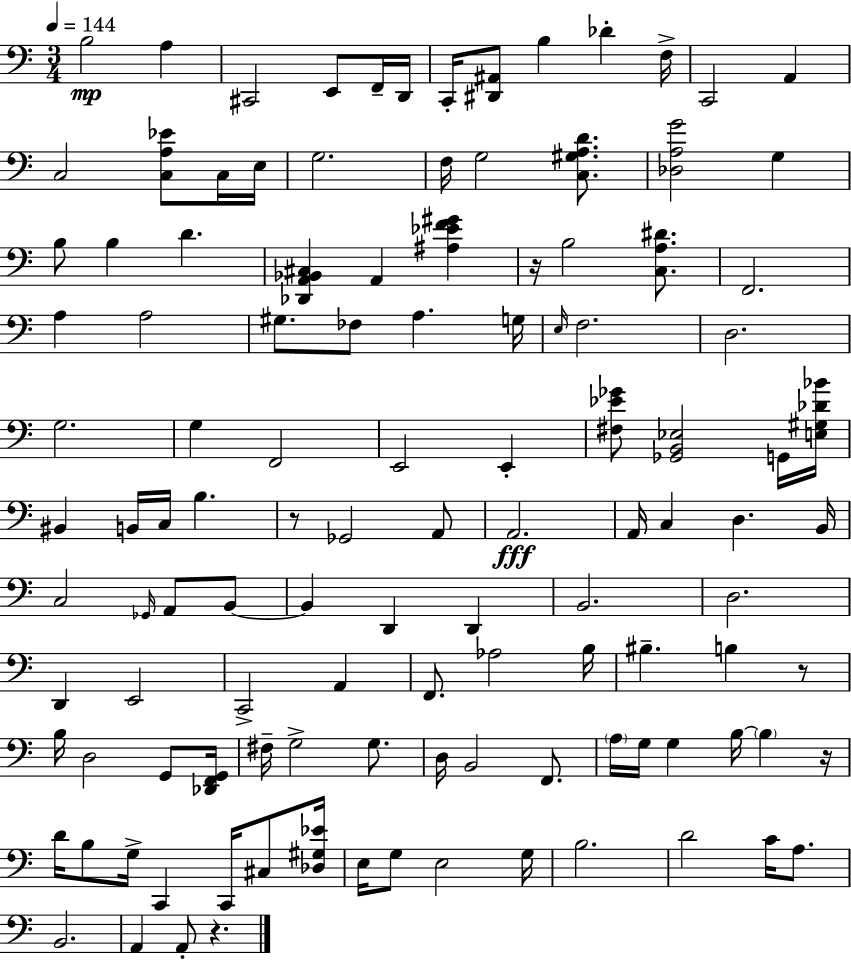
B3/h A3/q C#2/h E2/e F2/s D2/s C2/s [D#2,A#2]/e B3/q Db4/q F3/s C2/h A2/q C3/h [C3,A3,Eb4]/e C3/s E3/s G3/h. F3/s G3/h [C3,G#3,A3,D4]/e. [Db3,A3,G4]/h G3/q B3/e B3/q D4/q. [Db2,A2,Bb2,C#3]/q A2/q [A#3,Eb4,F4,G#4]/q R/s B3/h [C3,A3,D#4]/e. F2/h. A3/q A3/h G#3/e. Fb3/e A3/q. G3/s {E3/s} F3/h. D3/h. G3/h. G3/q F2/h E2/h E2/q [F#3,Eb4,Gb4]/e [Gb2,B2,Eb3]/h G2/s [E3,G#3,Db4,Bb4]/s B#2/q B2/s C3/s B3/q. R/e Gb2/h A2/e A2/h. A2/s C3/q D3/q. B2/s C3/h {Gb2/s} A2/e B2/e B2/q D2/q D2/q B2/h. D3/h. D2/q E2/h C2/h A2/q F2/e. Ab3/h B3/s B#3/q. B3/q R/e B3/s D3/h G2/e [Db2,F2,G2]/s F#3/s G3/h G3/e. D3/s B2/h F2/e. A3/s G3/s G3/q B3/s B3/q R/s D4/s B3/e G3/s C2/q C2/s C#3/e [Db3,G#3,Eb4]/s E3/s G3/e E3/h G3/s B3/h. D4/h C4/s A3/e. B2/h. A2/q A2/e R/q.